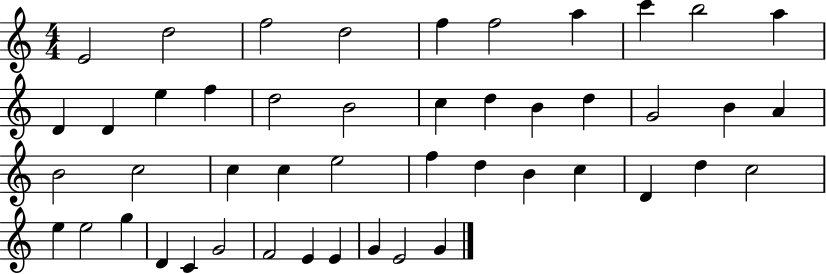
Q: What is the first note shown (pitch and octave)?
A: E4